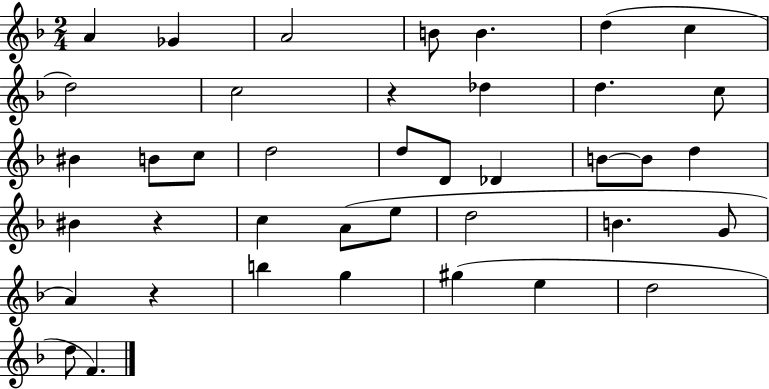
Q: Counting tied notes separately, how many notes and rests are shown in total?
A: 40